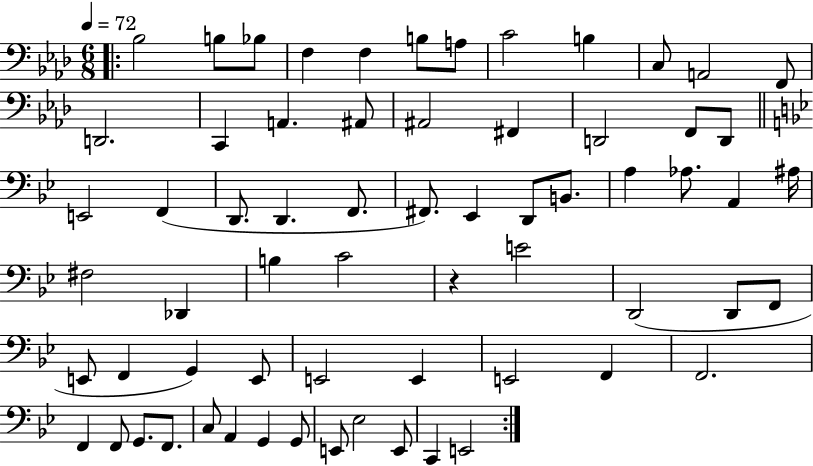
X:1
T:
M:6/8
L:1/8
Q:1/4=72
K:Ab clef=bass
|: B,4 =B, _B, | F,2 F,2 =B, =A, | C4 =B,2 | C, =A,,4 F,, |
=D,,6 | C,,2 =A,,3 ^A,, | ^A,,4 ^F,,2 | =D,,4 F,, =D,, ||
K:Bb clef=bass
=E,,4 (F,,2 | D,,3/2 D,,3 F,,3/2 | ^F,,3/2) E,,2 D,, =B,,3/2 | A,2 _A,3/2 =A,,2 ^A,/2 |
^F,4 _D,,2 | =B,2 C4 | z2 =E4 | (D,,4 D,, F,, |
=E,, F,,2 G,,2) =E,, | =E,,4 =E,,2 | =E,,4 F,,2 | F,,6 |
F,,2 F,, G,,3/2 F,,3/2 | C, A,,2 G,,2 G,, | =E,, _E,4 =E,, | C,,2 =E,,4 :|